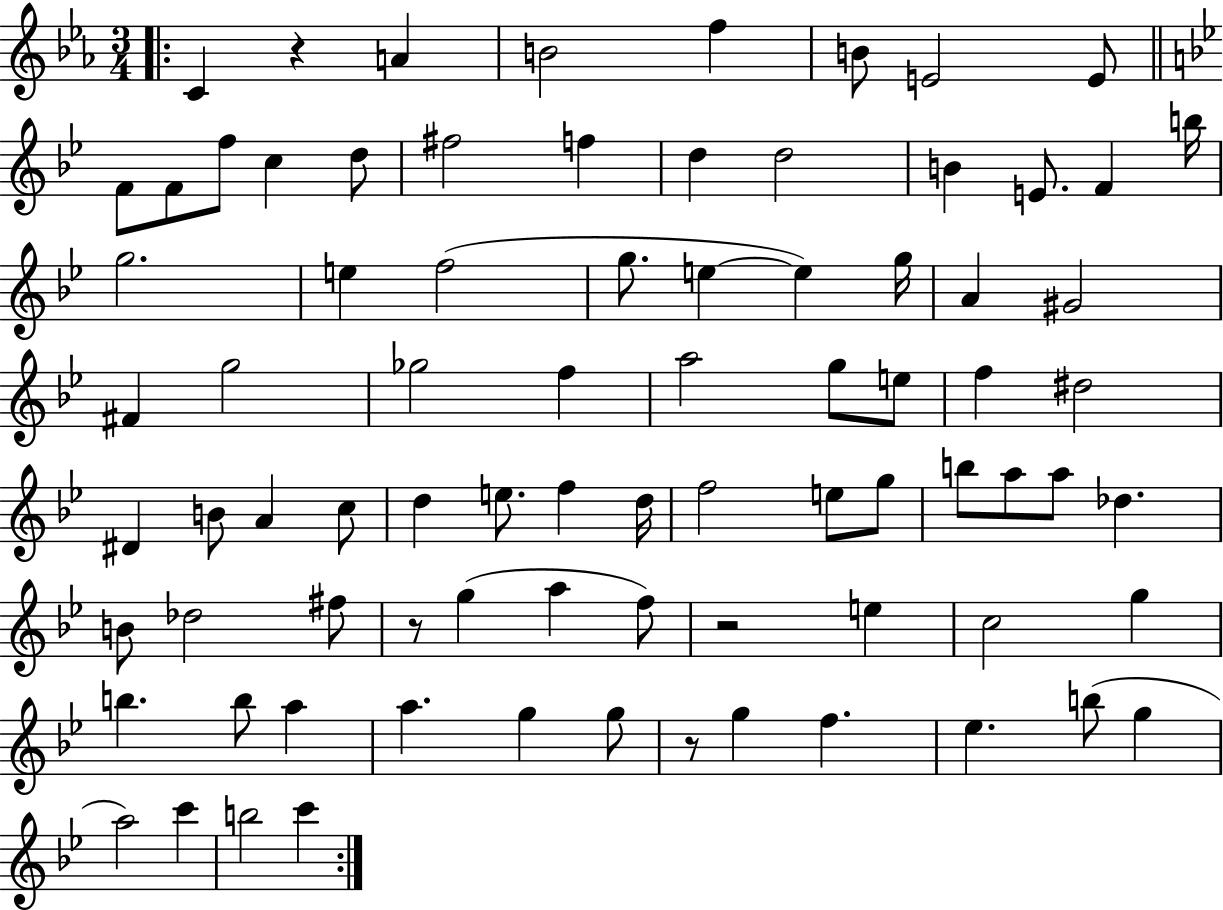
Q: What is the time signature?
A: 3/4